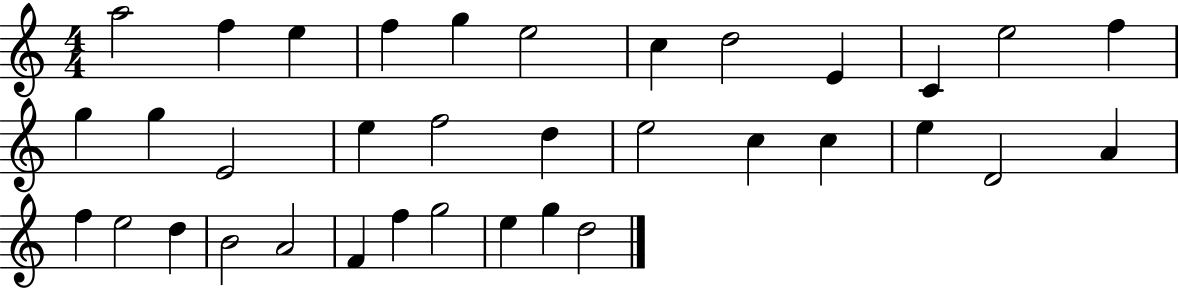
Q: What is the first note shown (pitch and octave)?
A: A5